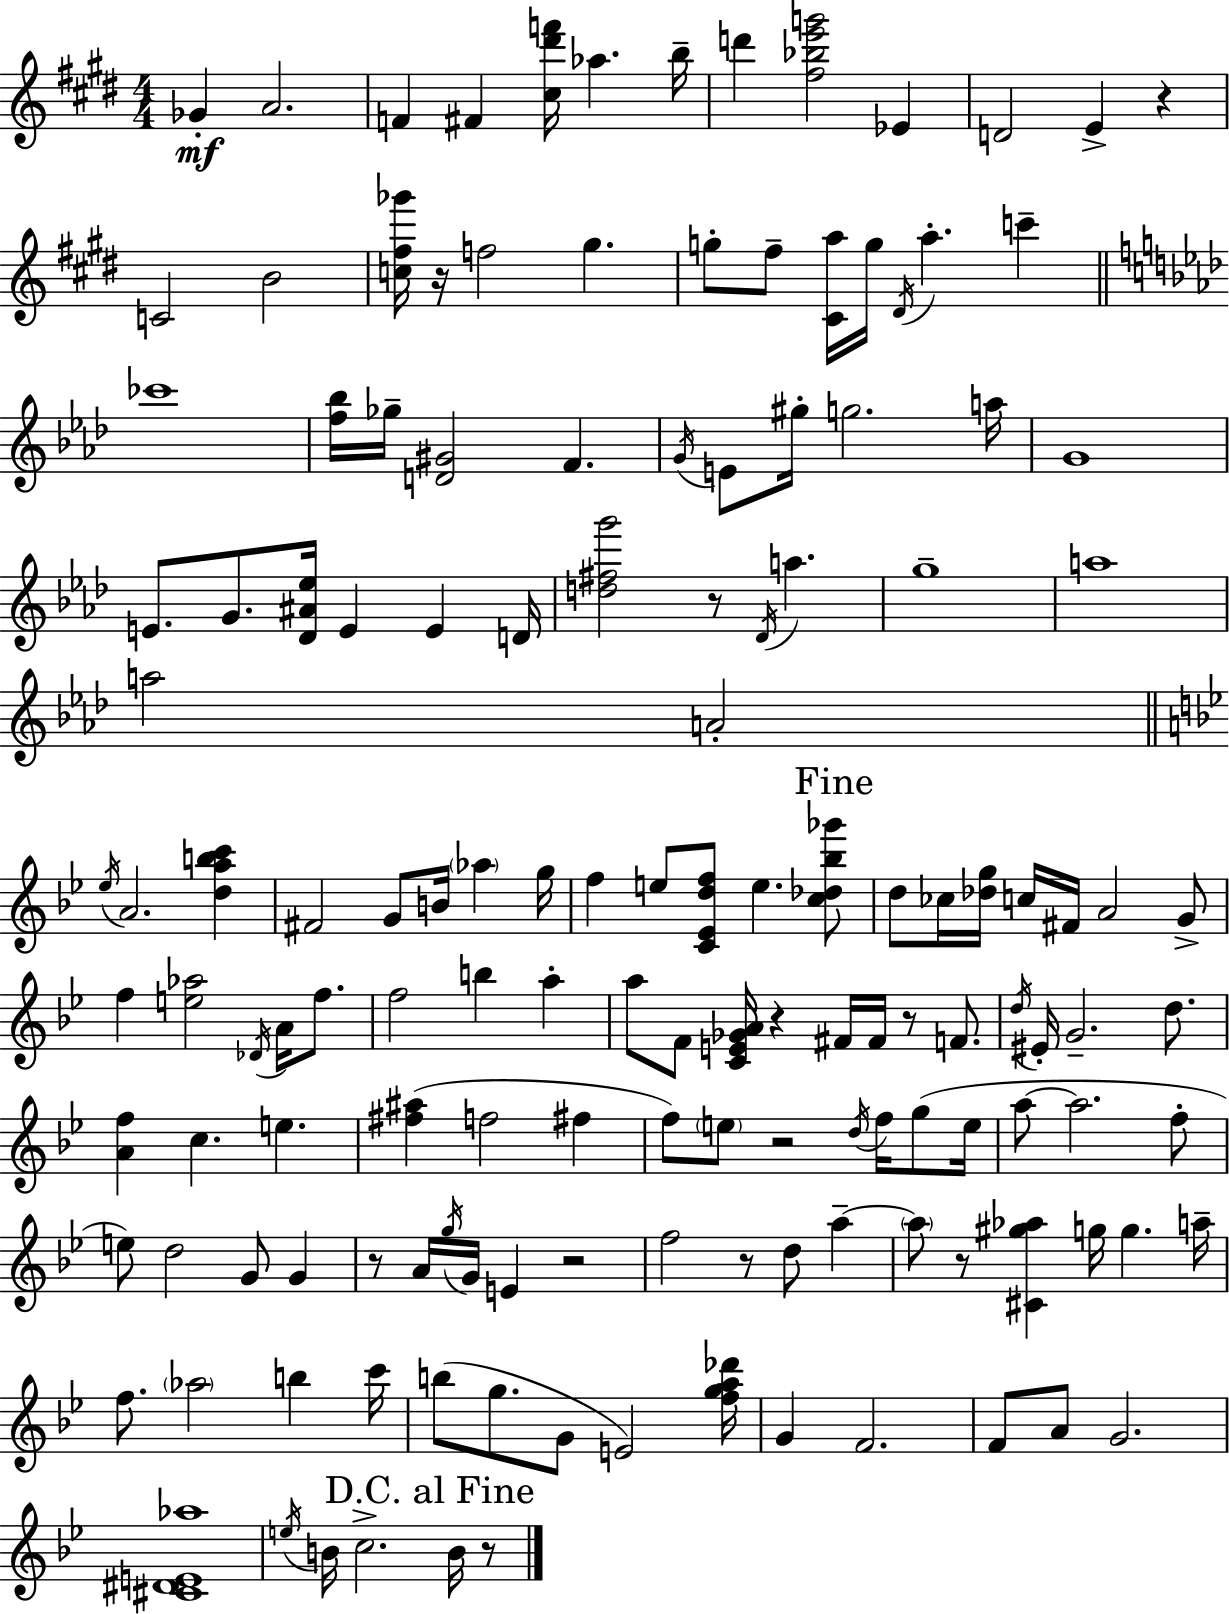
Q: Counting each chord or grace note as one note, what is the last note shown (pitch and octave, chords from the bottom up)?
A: B4